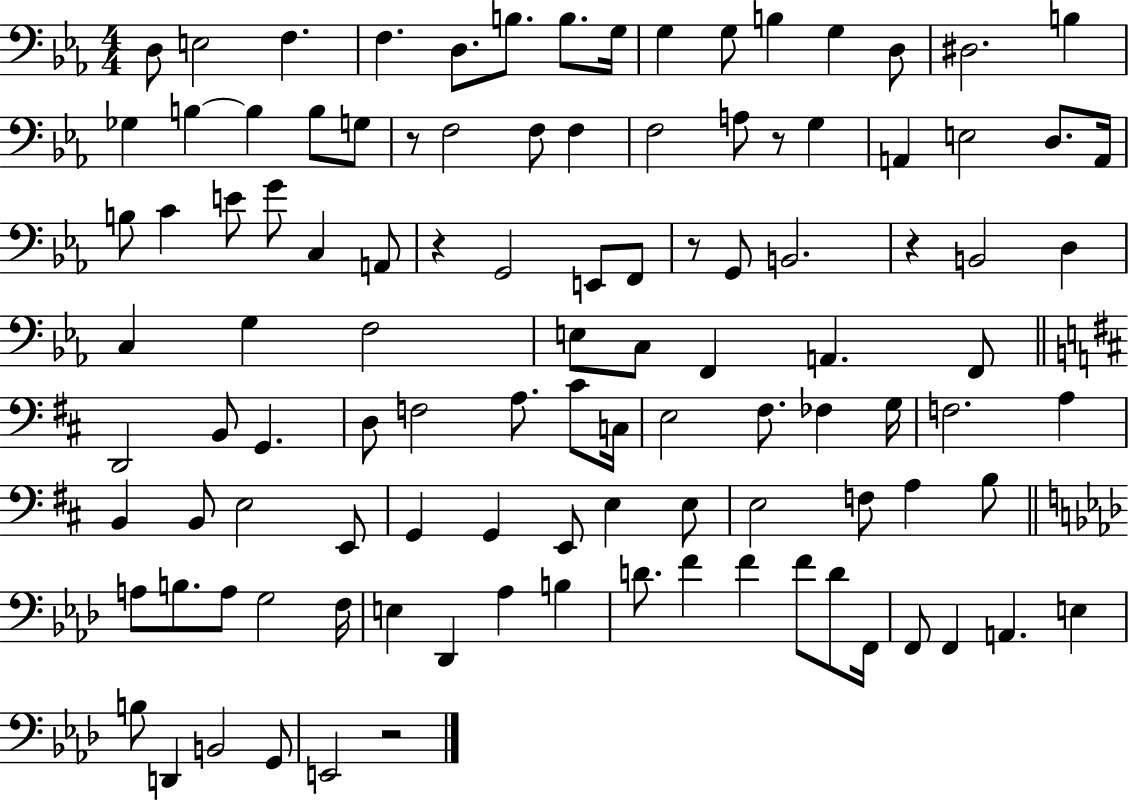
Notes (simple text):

D3/e E3/h F3/q. F3/q. D3/e. B3/e. B3/e. G3/s G3/q G3/e B3/q G3/q D3/e D#3/h. B3/q Gb3/q B3/q B3/q B3/e G3/e R/e F3/h F3/e F3/q F3/h A3/e R/e G3/q A2/q E3/h D3/e. A2/s B3/e C4/q E4/e G4/e C3/q A2/e R/q G2/h E2/e F2/e R/e G2/e B2/h. R/q B2/h D3/q C3/q G3/q F3/h E3/e C3/e F2/q A2/q. F2/e D2/h B2/e G2/q. D3/e F3/h A3/e. C#4/e C3/s E3/h F#3/e. Fb3/q G3/s F3/h. A3/q B2/q B2/e E3/h E2/e G2/q G2/q E2/e E3/q E3/e E3/h F3/e A3/q B3/e A3/e B3/e. A3/e G3/h F3/s E3/q Db2/q Ab3/q B3/q D4/e. F4/q F4/q F4/e D4/e F2/s F2/e F2/q A2/q. E3/q B3/e D2/q B2/h G2/e E2/h R/h